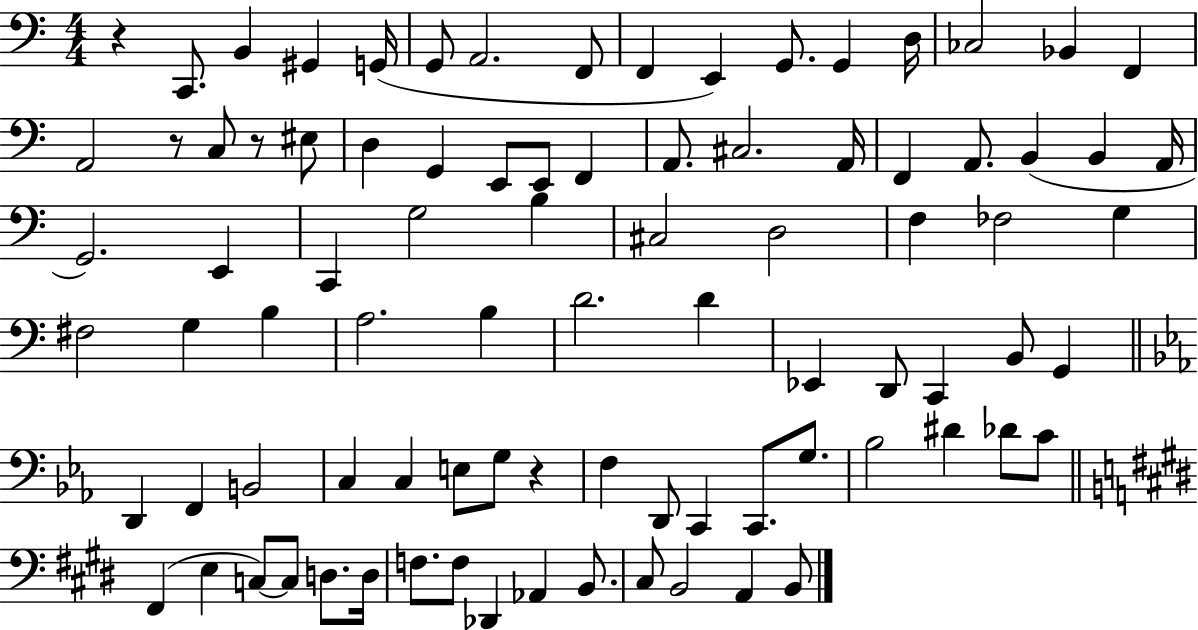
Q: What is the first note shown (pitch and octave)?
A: C2